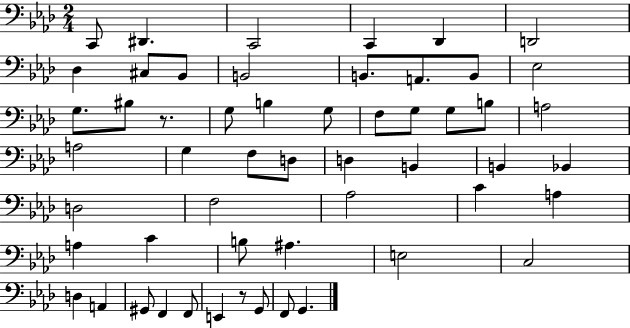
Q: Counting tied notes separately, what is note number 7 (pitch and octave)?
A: Db3